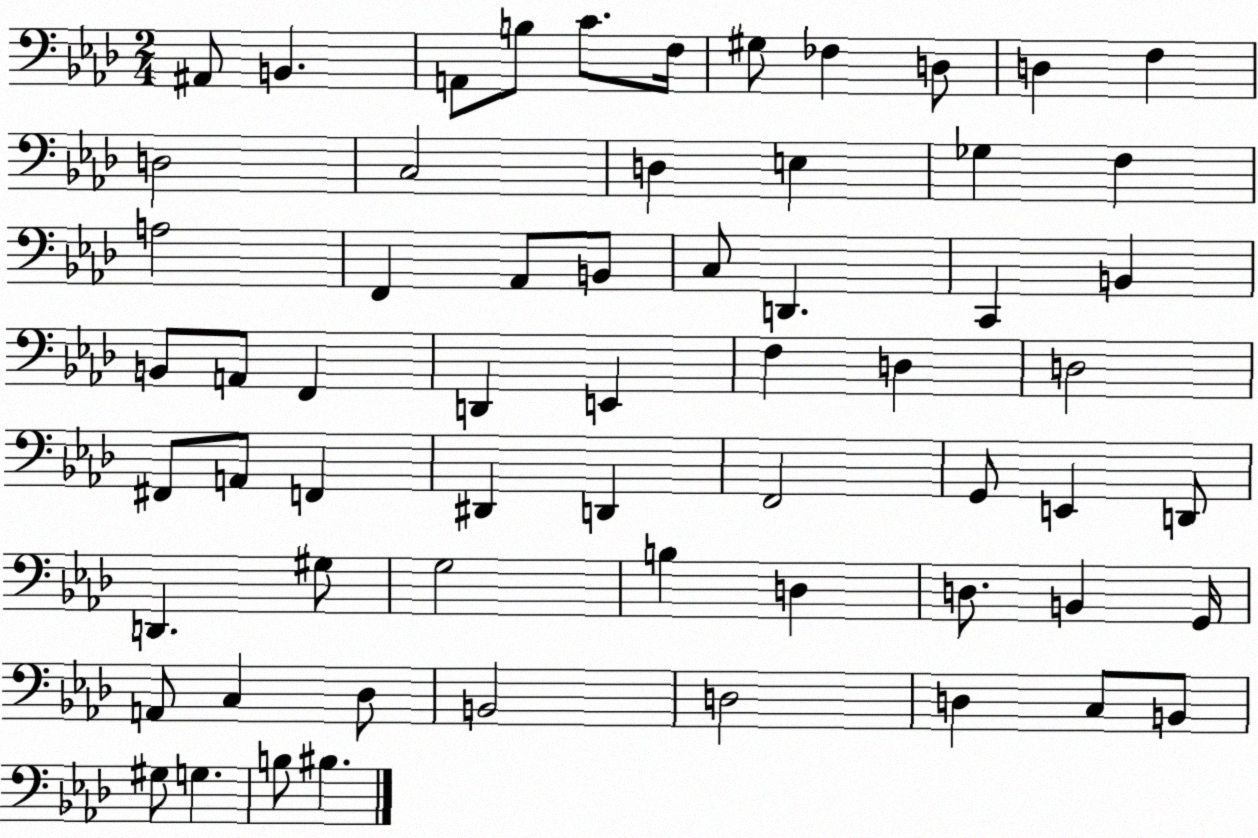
X:1
T:
M:2/4
L:1/8
K:Ab clef=bass
^A,, =B,,3 | =A,, =B, C3/2 F,/2 | ^G, _F,2 =D, | =D,2 F,2 |
=D,4 | C,4 | =D,2 =E,2 | _G,2 F,2 |
=A,4 | F,,2 A,, =B,, | C, =D,,3 | C,,2 =B,,2 |
=B,, =A,, F,,2 | =D,,2 =E,,2 | F,2 =D,2 | =D,4 |
^F,, =A,, =F,,2 | ^D,,2 =D,,2 | F,,4 | G,, =E,,2 =D,, |
=D,,3 ^G, | G,4 | =B,2 =D,2 | =D,3/2 =B,,2 G,,/2 |
=A,, C,2 D, | =B,,4 | =D,4 | =D,2 C, =B,, |
^G, =G,3 | =B, ^B,3 |]